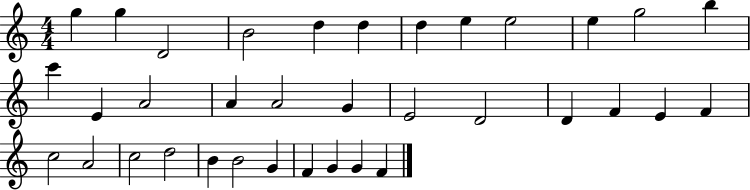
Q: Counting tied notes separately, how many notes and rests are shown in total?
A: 35